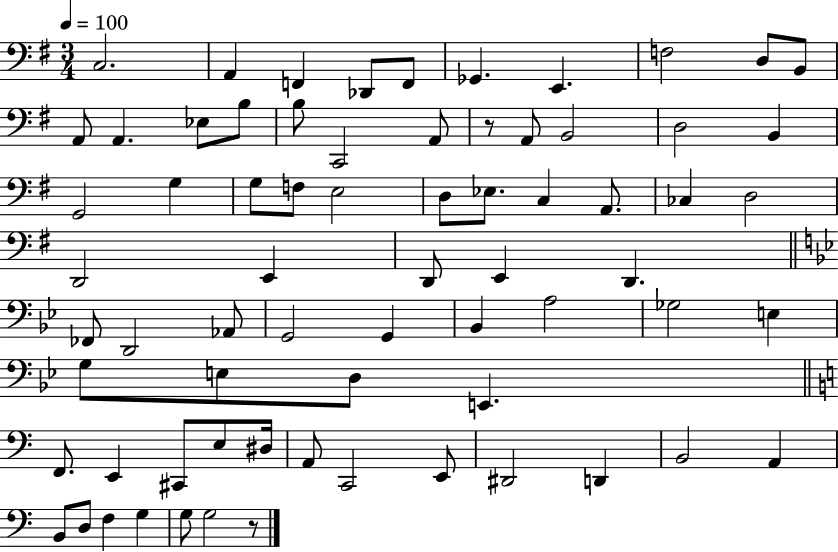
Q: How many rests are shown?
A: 2